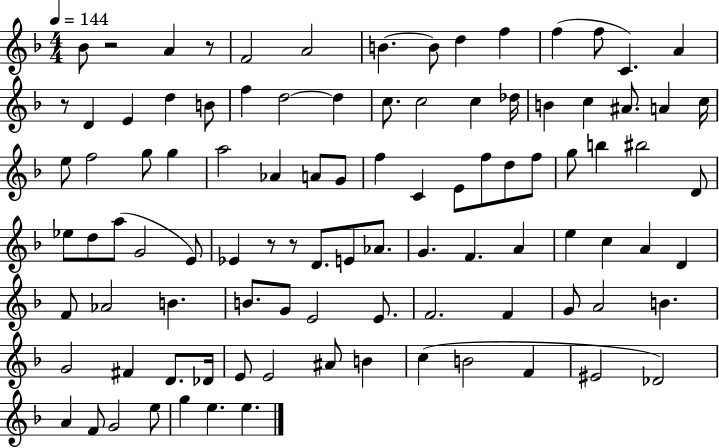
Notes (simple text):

Bb4/e R/h A4/q R/e F4/h A4/h B4/q. B4/e D5/q F5/q F5/q F5/e C4/q. A4/q R/e D4/q E4/q D5/q B4/e F5/q D5/h D5/q C5/e. C5/h C5/q Db5/s B4/q C5/q A#4/e. A4/q C5/s E5/e F5/h G5/e G5/q A5/h Ab4/q A4/e G4/e F5/q C4/q E4/e F5/e D5/e F5/e G5/e B5/q B#5/h D4/e Eb5/e D5/e A5/e G4/h E4/e Eb4/q R/e R/e D4/e. E4/e Ab4/e. G4/q. F4/q. A4/q E5/q C5/q A4/q D4/q F4/e Ab4/h B4/q. B4/e. G4/e E4/h E4/e. F4/h. F4/q G4/e A4/h B4/q. G4/h F#4/q D4/e. Db4/s E4/e E4/h A#4/e B4/q C5/q B4/h F4/q E#4/h Db4/h A4/q F4/e G4/h E5/e G5/q E5/q. E5/q.